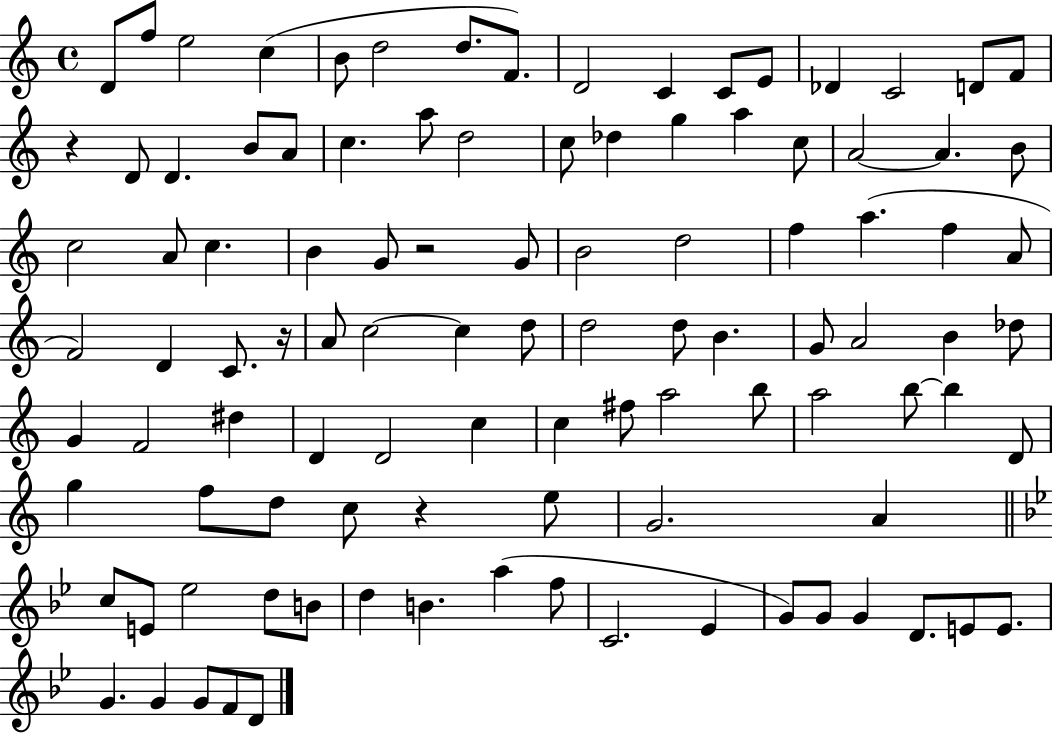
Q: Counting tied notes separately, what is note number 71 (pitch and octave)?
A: D4